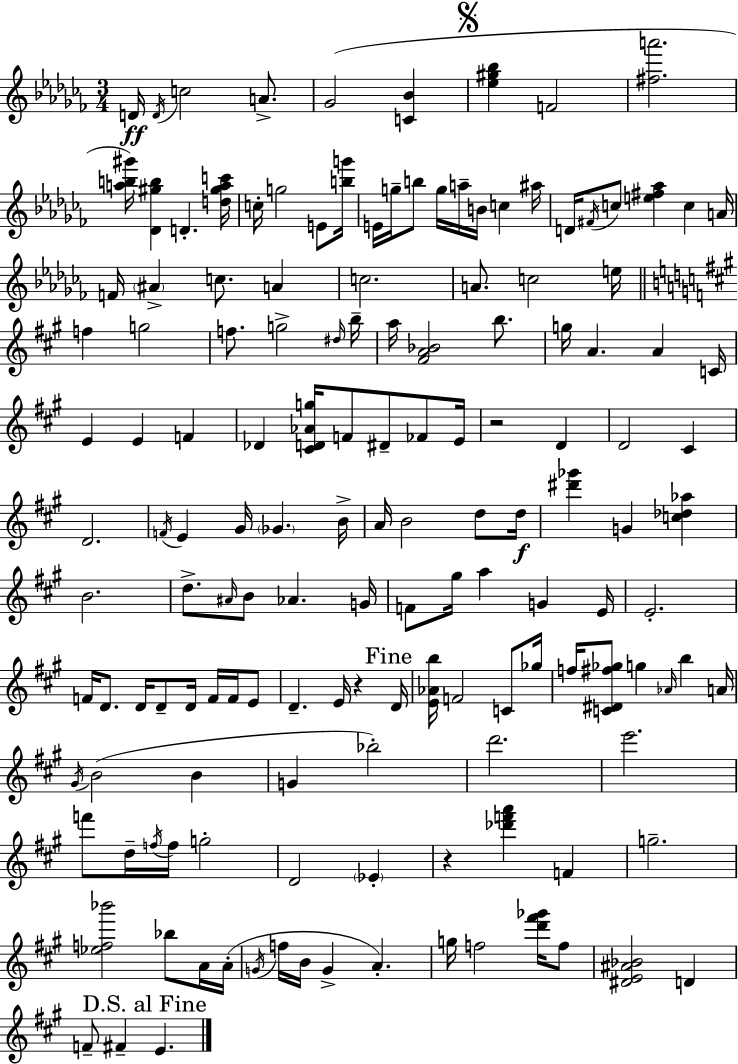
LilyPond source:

{
  \clef treble
  \numericTimeSignature
  \time 3/4
  \key aes \minor
  d'16\ff \acciaccatura { d'16 } c''2 a'8.-> | ges'2( <c' bes'>4 | \mark \markup { \musicglyph "scripts.segno" } <ees'' gis'' bes''>4 f'2 | <fis'' a'''>2. | \break <a'' b'' gis'''>16) <des' gis'' b''>4 d'4.-. <d'' gis'' a'' c'''>16 | c''16-. g''2 e'8 <b'' g'''>16 | e'16 g''16-- b''8 g''16 a''16-- b'16 c''4 ais''16 | d'16 \acciaccatura { fis'16 } c''8 <e'' fis'' aes''>4 c''4 a'16 | \break f'16 \parenthesize ais'4-> c''8. a'4 | c''2. | a'8. c''2 e''16 | \bar "||" \break \key a \major f''4 g''2 | f''8. g''2-> \grace { dis''16 } b''16-- | a''16 <fis' a' bes'>2 b''8. | g''16 a'4. a'4 c'16 | \break e'4 e'4 f'4 | des'4 <cis' d' aes' g''>16 f'8 dis'8-- fes'8 e'16 | r2 d'4 | d'2 cis'4 | \break d'2. | \acciaccatura { f'16 } e'4 gis'16 \parenthesize ges'4. b'16-> | a'16 b'2 d''8 d''16\f | <dis''' ges'''>4 g'4 <c'' des'' aes''>4 | \break b'2. | d''8.-> \grace { ais'16 } b'8 aes'4. g'16 | f'8 gis''16 a''4 g'4 e'16 | e'2.-. | \break f'16 d'8. d'16 d'8-- d'16 f'16 f'16 e'8 | d'4.-- e'16 r4 d'16 | \once \override Score.RehearsalMark.break-visibility = #begin-of-line-invisible \once \override Score.RehearsalMark.self-alignment-X = #RIGHT \mark "Fine" <e' aes' b''>16 f'2 c'8 ges''16 | f''16 <c' dis' fis'' ges''>8 g''4 \grace { aes'16 } b''4 a'16 | \break \acciaccatura { gis'16 }( b'2 b'4 | g'4 bes''2-.) | d'''2. | e'''2. | \break f'''8 d''16-- \acciaccatura { f''16 } f''16 g''2-. | d'2 \parenthesize ees'4-. | r4 <des''' f''' a'''>4 f'4 | g''2.-- | \break <ees'' f'' bes'''>2 bes''8 a'16 a'16-.( | \acciaccatura { g'16 } f''16 b'16 g'4-> a'4.-.) | g''16 f''2 <d''' fis''' ges'''>16 f''8 | <dis' e' ais' bes'>2 d'4 | \break f'8-- fis'4-- e'4. | \once \override Score.RehearsalMark.break-visibility = #begin-of-line-invisible \once \override Score.RehearsalMark.self-alignment-X = #RIGHT \mark "D.S. al Fine" \bar "|."
}